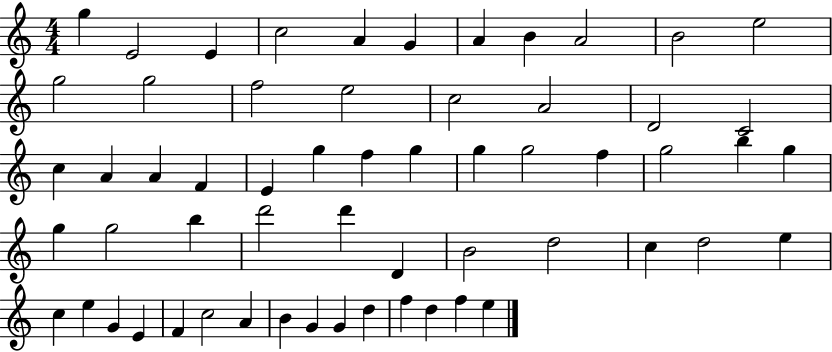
{
  \clef treble
  \numericTimeSignature
  \time 4/4
  \key c \major
  g''4 e'2 e'4 | c''2 a'4 g'4 | a'4 b'4 a'2 | b'2 e''2 | \break g''2 g''2 | f''2 e''2 | c''2 a'2 | d'2 c'2 | \break c''4 a'4 a'4 f'4 | e'4 g''4 f''4 g''4 | g''4 g''2 f''4 | g''2 b''4 g''4 | \break g''4 g''2 b''4 | d'''2 d'''4 d'4 | b'2 d''2 | c''4 d''2 e''4 | \break c''4 e''4 g'4 e'4 | f'4 c''2 a'4 | b'4 g'4 g'4 d''4 | f''4 d''4 f''4 e''4 | \break \bar "|."
}